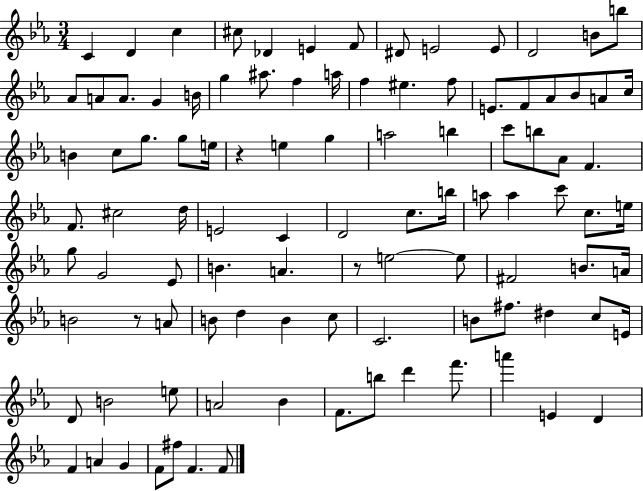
X:1
T:
M:3/4
L:1/8
K:Eb
C2 D2 c2 | ^c _D2 =E2 F | ^D =E4 =E | D4 =B =b |
A =A =A3/2 G2 =B/2 | g2 ^a3/2 f2 =a/2 | f2 ^e3 f | =E3/2 F A B =A c/2 |
=B2 c g3/2 g =e/2 | z2 =e2 g2 | =a4 =b2 | c' =b A F3 |
F3/2 ^c4 d/2 | =E4 C2 | D4 c3/2 =b/2 | =a =a2 c' c3/2 =e/2 |
g G4 E | =B3 =A3 | z =e4- =e | ^F4 =B3/2 =A/2 |
=B4 z =A | =B d2 =B2 c | C6 | =B ^f3/2 ^d2 c =E/2 |
D =B4 =e | =A4 B2 | F3/2 =b d'2 f'3/2 | =a'2 =E2 D2 |
F2 =A2 G2 | F ^f =F3 =F |]